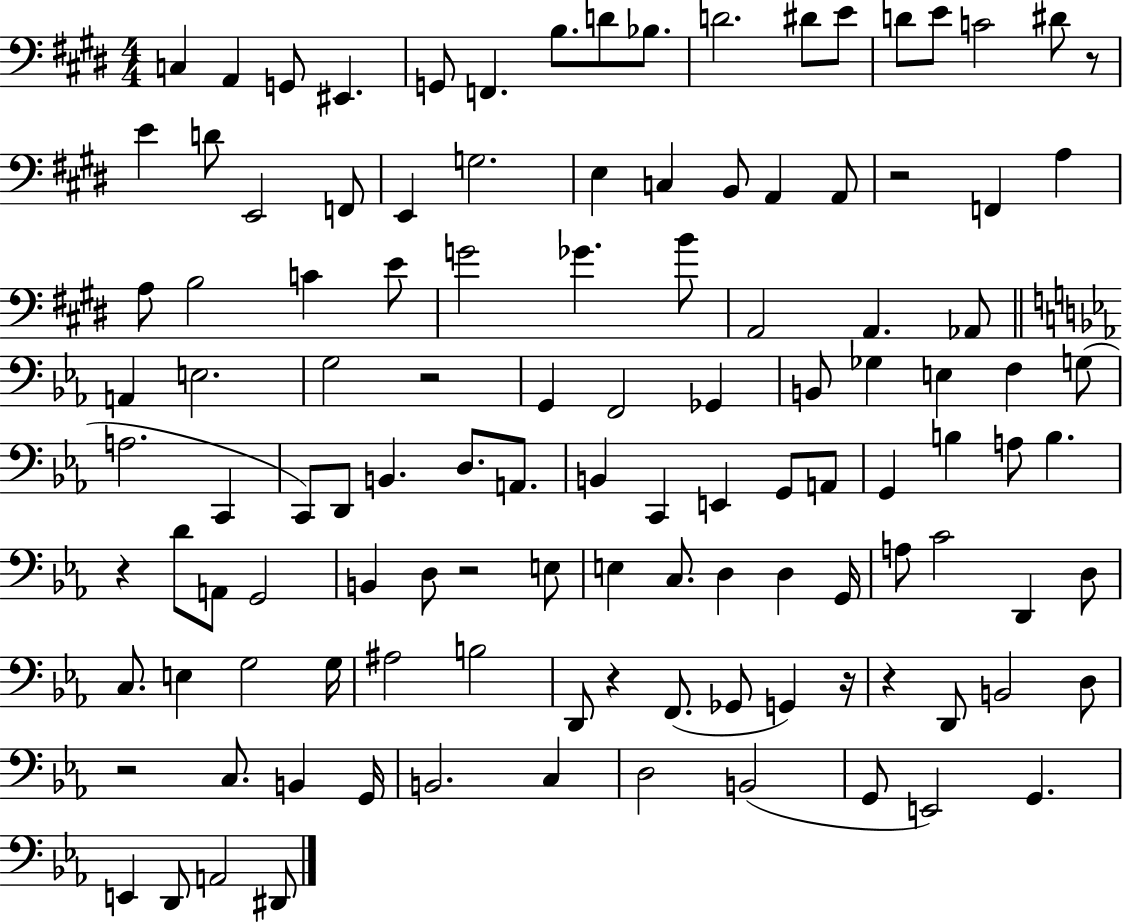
C3/q A2/q G2/e E#2/q. G2/e F2/q. B3/e. D4/e Bb3/e. D4/h. D#4/e E4/e D4/e E4/e C4/h D#4/e R/e E4/q D4/e E2/h F2/e E2/q G3/h. E3/q C3/q B2/e A2/q A2/e R/h F2/q A3/q A3/e B3/h C4/q E4/e G4/h Gb4/q. B4/e A2/h A2/q. Ab2/e A2/q E3/h. G3/h R/h G2/q F2/h Gb2/q B2/e Gb3/q E3/q F3/q G3/e A3/h. C2/q C2/e D2/e B2/q. D3/e. A2/e. B2/q C2/q E2/q G2/e A2/e G2/q B3/q A3/e B3/q. R/q D4/e A2/e G2/h B2/q D3/e R/h E3/e E3/q C3/e. D3/q D3/q G2/s A3/e C4/h D2/q D3/e C3/e. E3/q G3/h G3/s A#3/h B3/h D2/e R/q F2/e. Gb2/e G2/q R/s R/q D2/e B2/h D3/e R/h C3/e. B2/q G2/s B2/h. C3/q D3/h B2/h G2/e E2/h G2/q. E2/q D2/e A2/h D#2/e